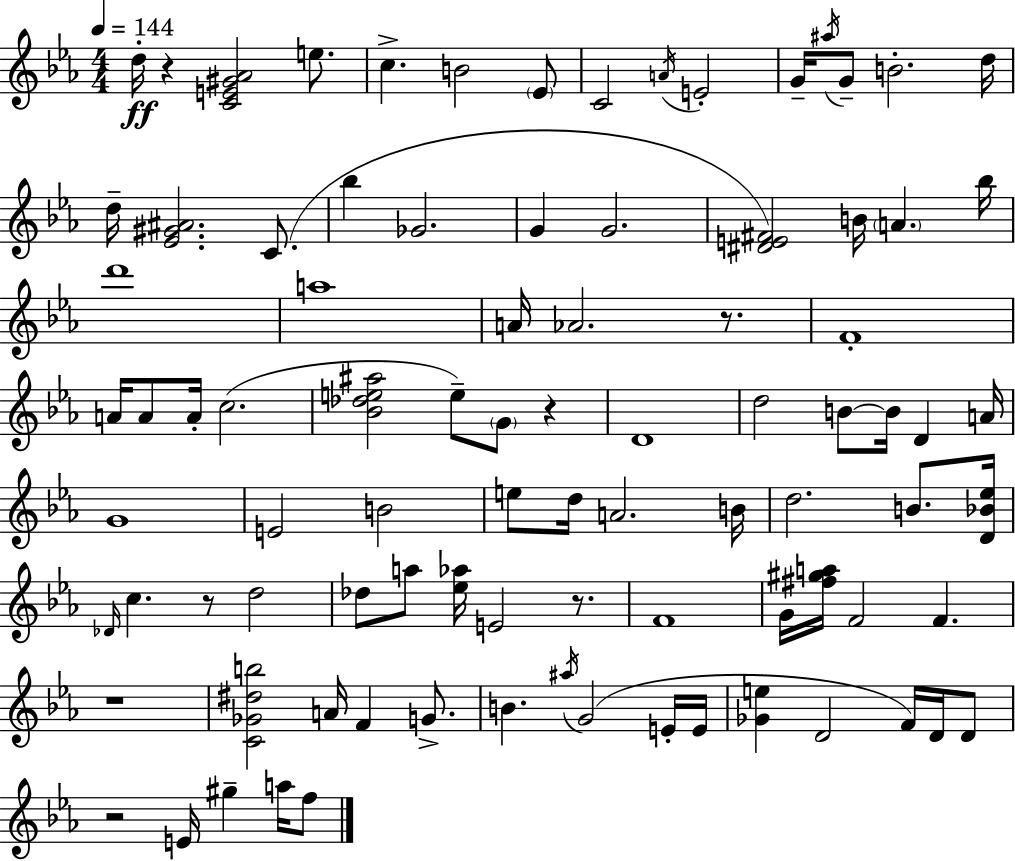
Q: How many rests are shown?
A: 7